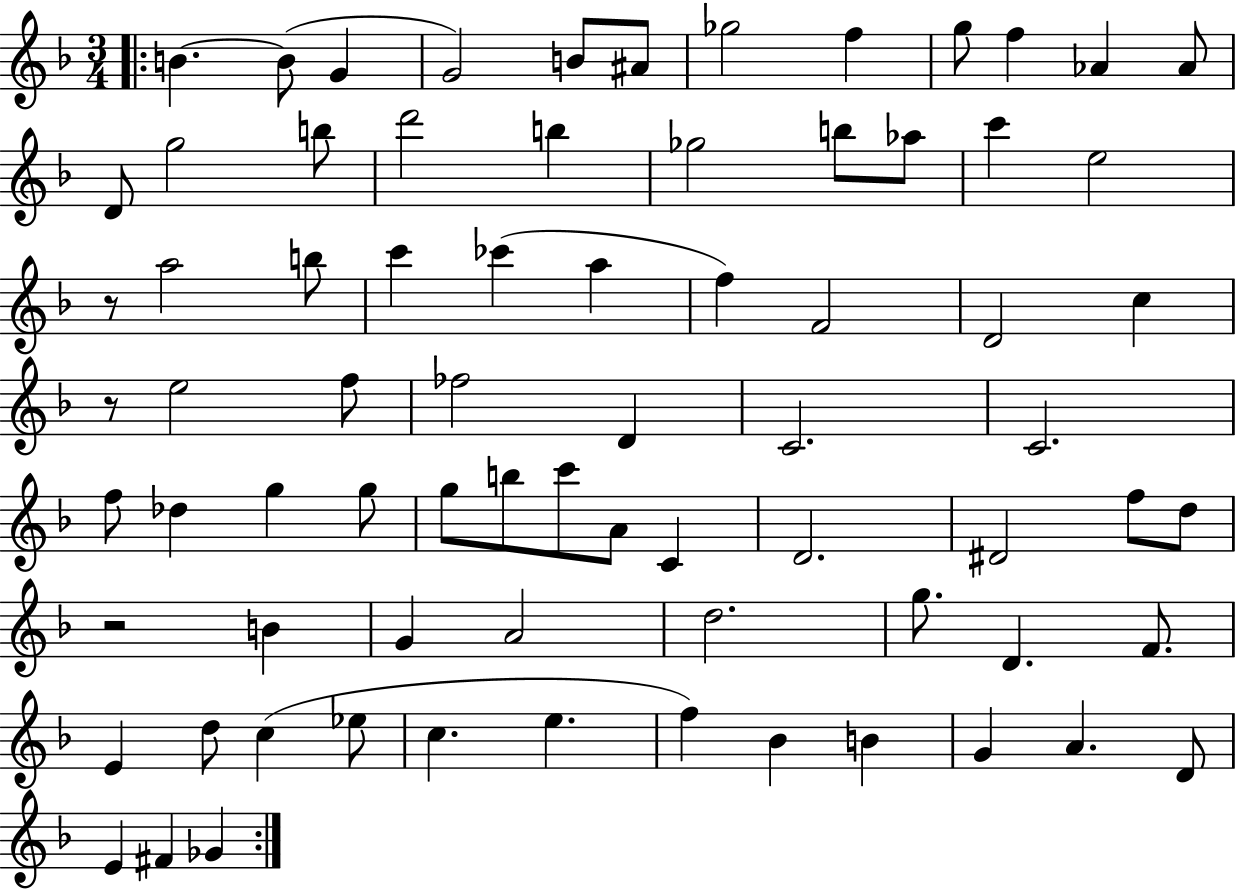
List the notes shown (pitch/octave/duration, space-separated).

B4/q. B4/e G4/q G4/h B4/e A#4/e Gb5/h F5/q G5/e F5/q Ab4/q Ab4/e D4/e G5/h B5/e D6/h B5/q Gb5/h B5/e Ab5/e C6/q E5/h R/e A5/h B5/e C6/q Cb6/q A5/q F5/q F4/h D4/h C5/q R/e E5/h F5/e Fb5/h D4/q C4/h. C4/h. F5/e Db5/q G5/q G5/e G5/e B5/e C6/e A4/e C4/q D4/h. D#4/h F5/e D5/e R/h B4/q G4/q A4/h D5/h. G5/e. D4/q. F4/e. E4/q D5/e C5/q Eb5/e C5/q. E5/q. F5/q Bb4/q B4/q G4/q A4/q. D4/e E4/q F#4/q Gb4/q